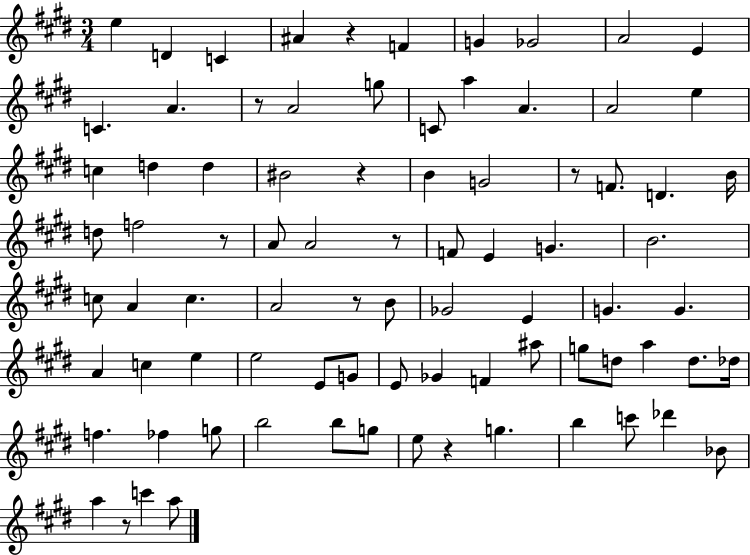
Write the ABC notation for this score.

X:1
T:
M:3/4
L:1/8
K:E
e2 =D2 =C2 | ^A2 z2 =F2 | =G2 _G4 | A4 E2 |
=C3 A3 | z A4 =g | =C a2 A3 | A4 e2 |
=c2 =d2 =d2 | ^B4 z2 | B2 =G4 | z =F3/2 =D3 B/2 |
=d =f4 z | A A4 z | =F E2 =G3 | B6 |
=c A2 =c3 | A4 z B | _G4 E2 | =G3 =G3 |
A2 =c2 e2 | e4 E =G | E _G2 =F2 ^a | =g =d a2 =d3/2 _d/2 |
=f3 _f2 =g | b4 b =g | e z2 =g3 | b2 =c' _d'2 _B |
a2 z =c'2 a |]